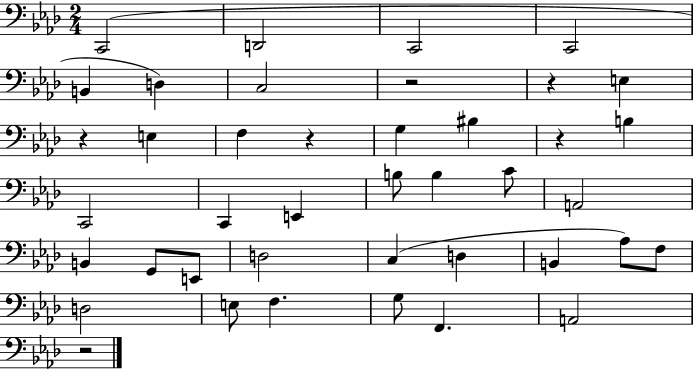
{
  \clef bass
  \numericTimeSignature
  \time 2/4
  \key aes \major
  c,2( | d,2 | c,2 | c,2 | \break b,4 d4) | c2 | r2 | r4 e4 | \break r4 e4 | f4 r4 | g4 bis4 | r4 b4 | \break c,2 | c,4 e,4 | b8 b4 c'8 | a,2 | \break b,4 g,8 e,8 | d2 | c4( d4 | b,4 aes8) f8 | \break d2 | e8 f4. | g8 f,4. | a,2 | \break r2 | \bar "|."
}